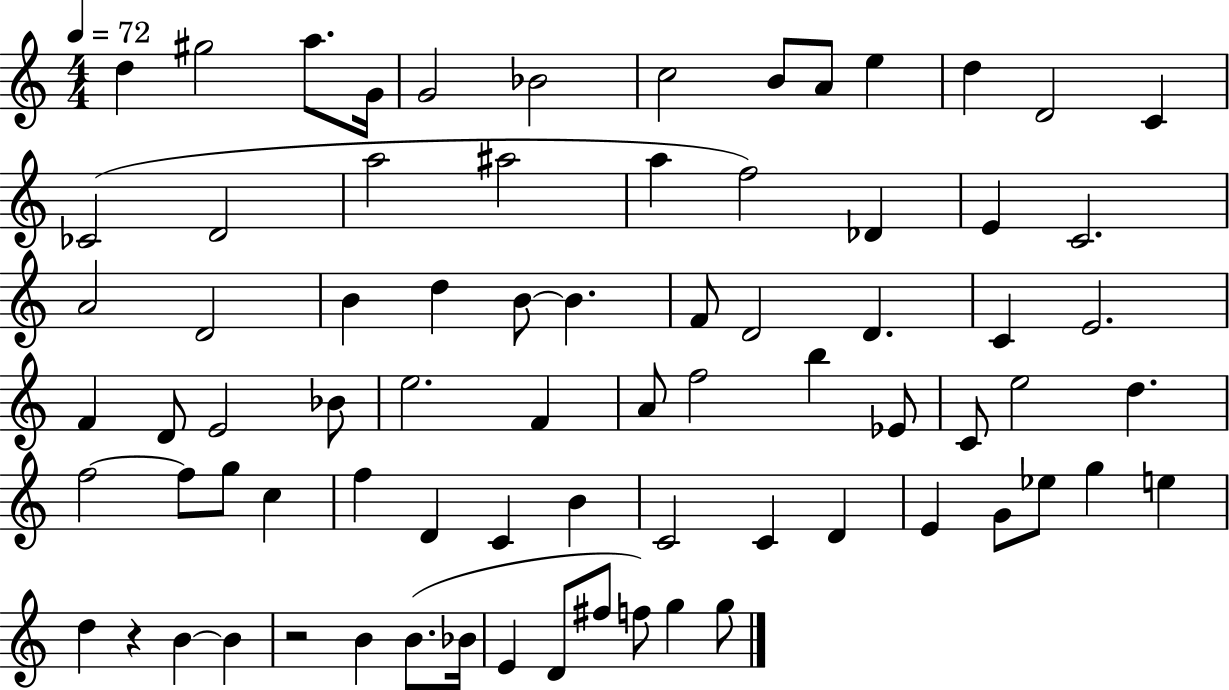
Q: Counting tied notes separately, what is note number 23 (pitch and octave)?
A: A4